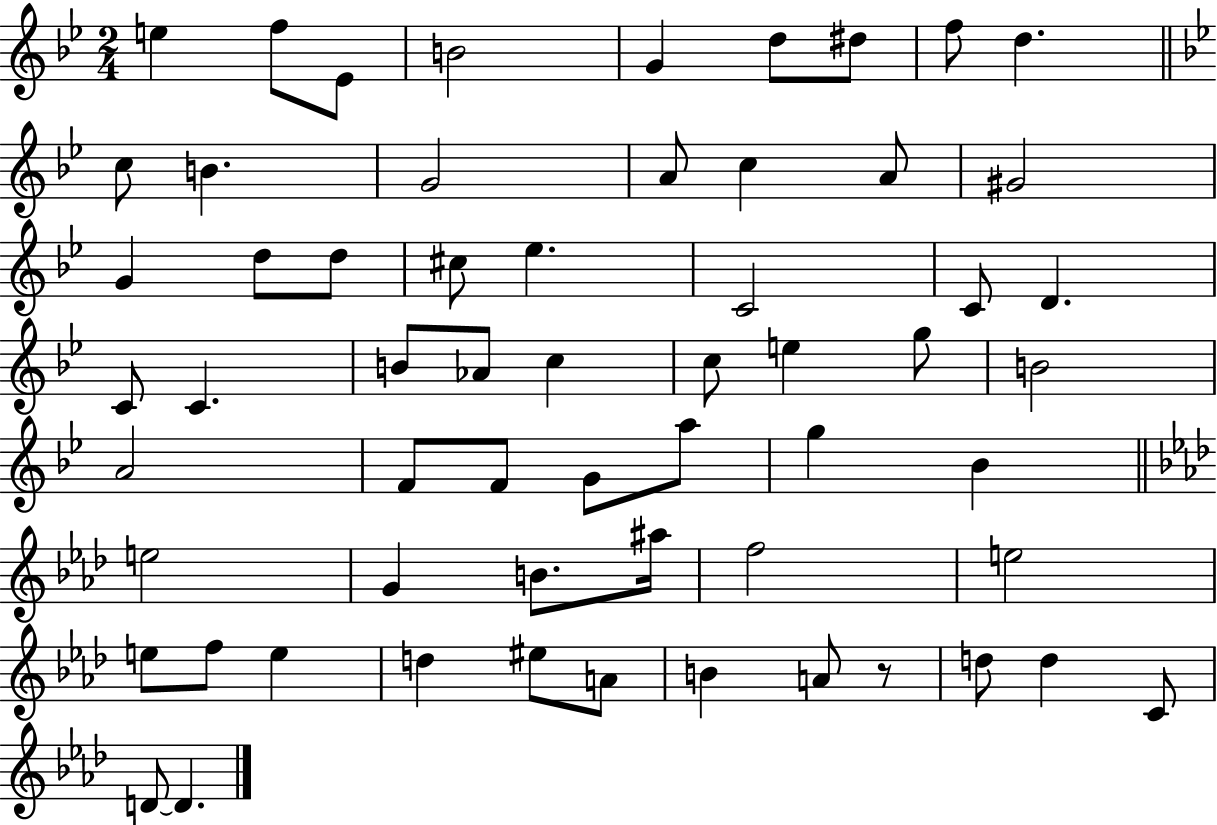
E5/q F5/e Eb4/e B4/h G4/q D5/e D#5/e F5/e D5/q. C5/e B4/q. G4/h A4/e C5/q A4/e G#4/h G4/q D5/e D5/e C#5/e Eb5/q. C4/h C4/e D4/q. C4/e C4/q. B4/e Ab4/e C5/q C5/e E5/q G5/e B4/h A4/h F4/e F4/e G4/e A5/e G5/q Bb4/q E5/h G4/q B4/e. A#5/s F5/h E5/h E5/e F5/e E5/q D5/q E#5/e A4/e B4/q A4/e R/e D5/e D5/q C4/e D4/e D4/q.